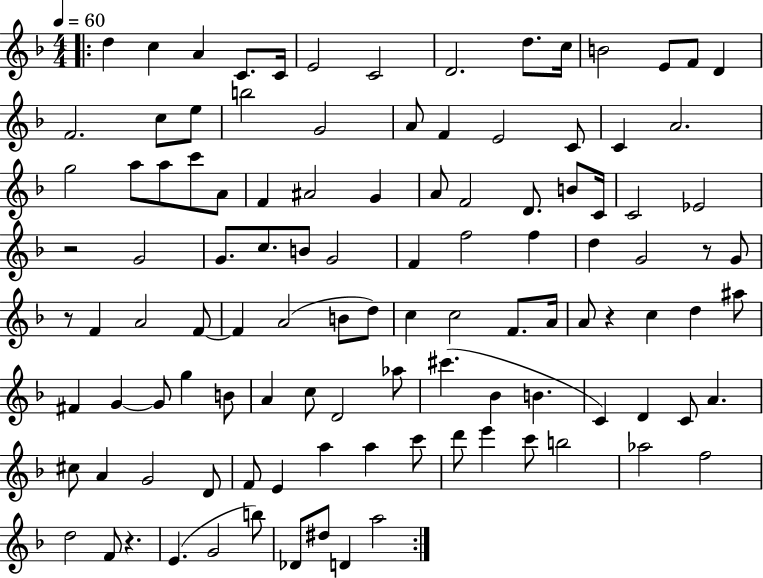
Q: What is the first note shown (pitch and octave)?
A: D5